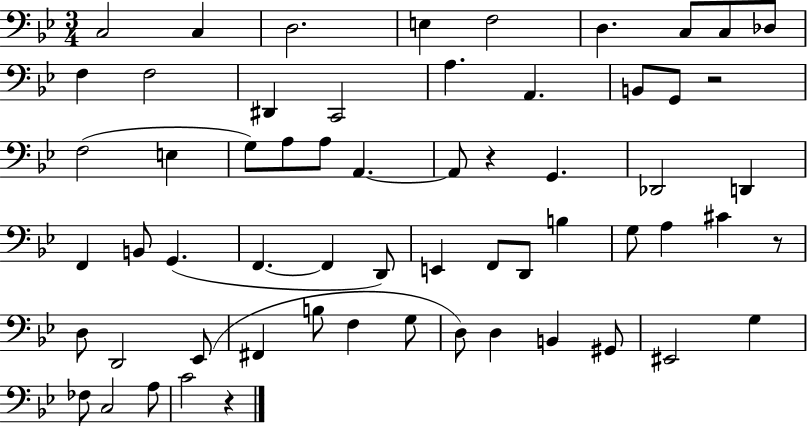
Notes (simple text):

C3/h C3/q D3/h. E3/q F3/h D3/q. C3/e C3/e Db3/e F3/q F3/h D#2/q C2/h A3/q. A2/q. B2/e G2/e R/h F3/h E3/q G3/e A3/e A3/e A2/q. A2/e R/q G2/q. Db2/h D2/q F2/q B2/e G2/q. F2/q. F2/q D2/e E2/q F2/e D2/e B3/q G3/e A3/q C#4/q R/e D3/e D2/h Eb2/e F#2/q B3/e F3/q G3/e D3/e D3/q B2/q G#2/e E#2/h G3/q Fb3/e C3/h A3/e C4/h R/q